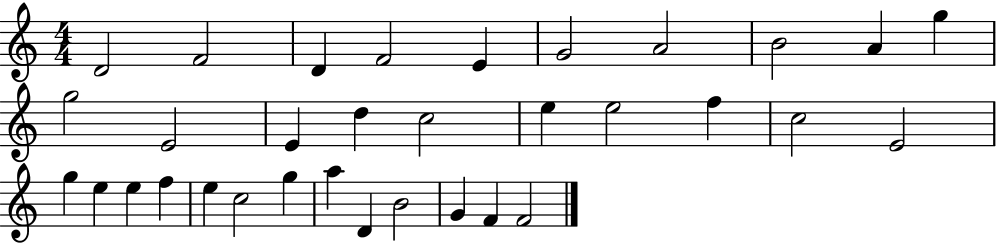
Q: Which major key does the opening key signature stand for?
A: C major